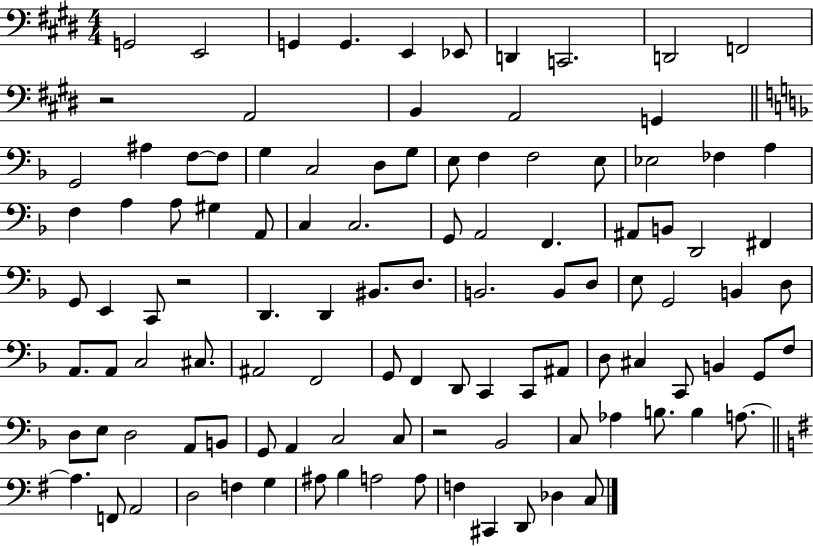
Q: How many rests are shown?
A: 3